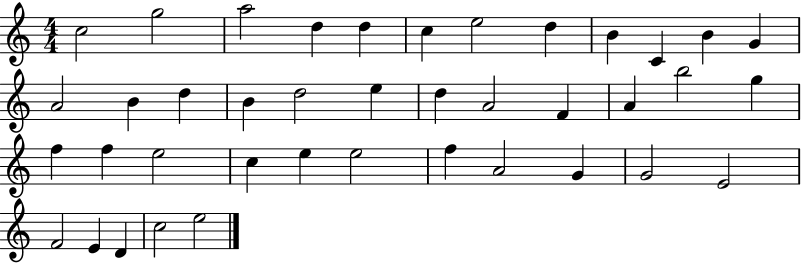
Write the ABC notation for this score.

X:1
T:
M:4/4
L:1/8
K:C
c4 g4 | a4 d2 d2 | c2 e4 d2 | B2 C2 B2 G2 |
A4 B2 d2 | B2 d4 e2 | d2 A4 F2 | A2 b4 g2 |
f2 f2 e4 | c2 e2 e4 | f2 A4 G2 | G4 E4 |
F4 E2 D2 | c4 e4 |]